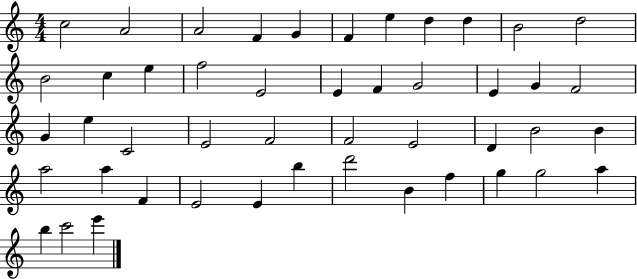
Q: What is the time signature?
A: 4/4